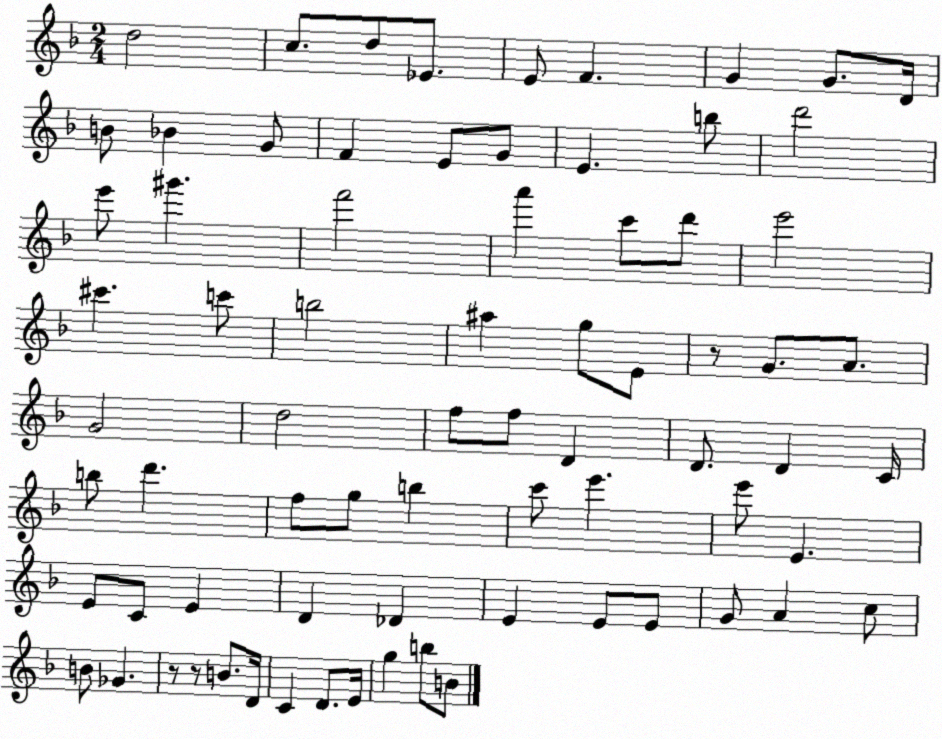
X:1
T:
M:2/4
L:1/8
K:F
d4 | c3/2 d _E3/2 | E F3 | G2 G3/2 D/2 |
=B _B2 G | F2 E G | E3 =b | d'4 |
e' ^g'3 | f'4 | a'2 c' d' | e'4 |
^c'3 =c' | =b4 | ^a2 g E | z G3/2 A3/2 |
G4 | d4 | f f D2 | D3/2 D2 C/2 |
=b d'3 | f g =b2 | c' e'3 | e' E3 |
E C E2 | D2 _D2 | E2 E E | G A2 c |
=B _G3 | z z =B3/2 D/2 | C2 D3/2 E/2 | g2 =b =B |]